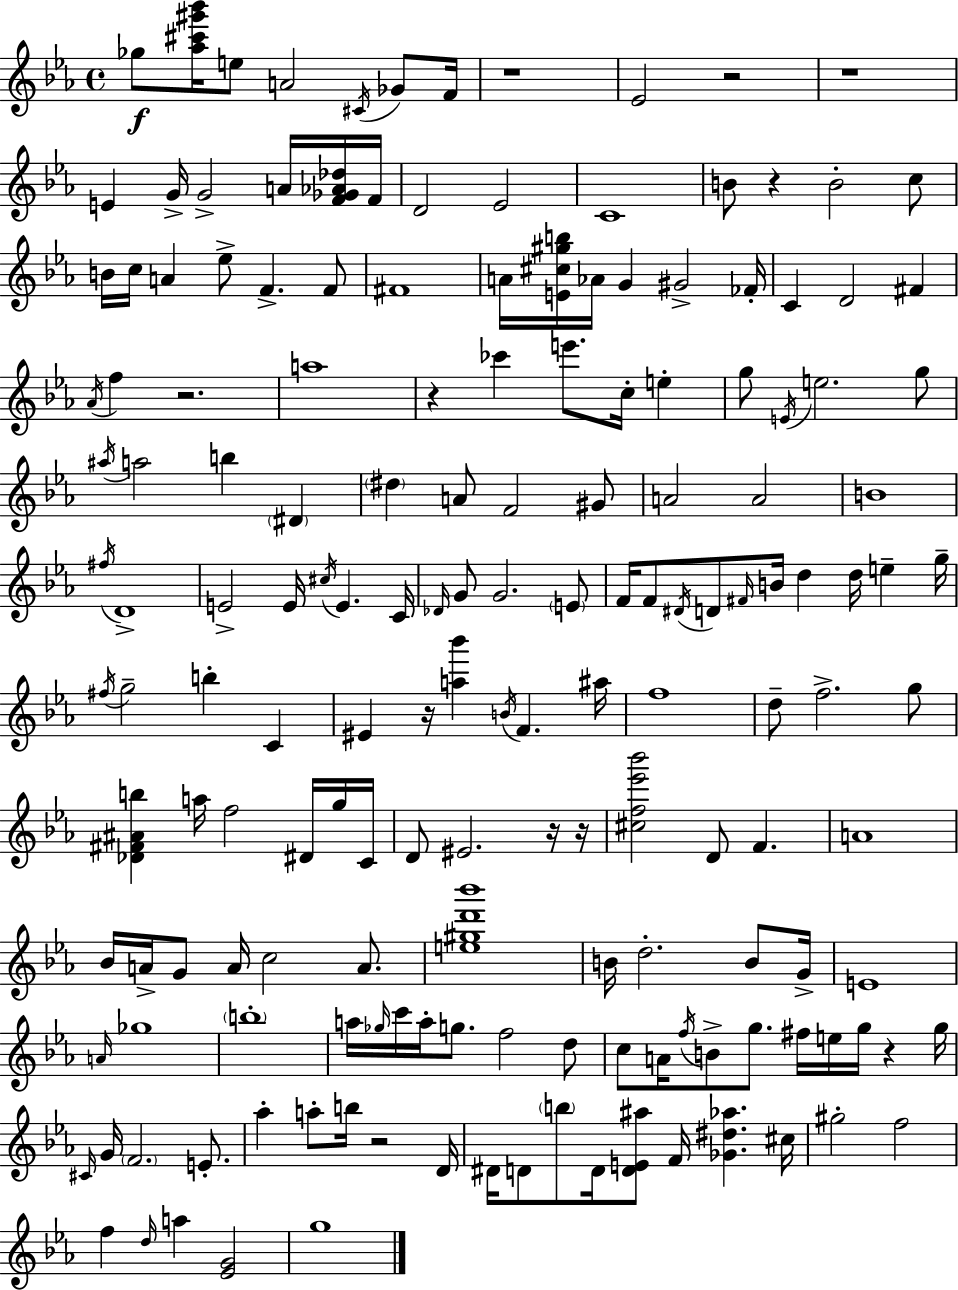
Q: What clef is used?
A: treble